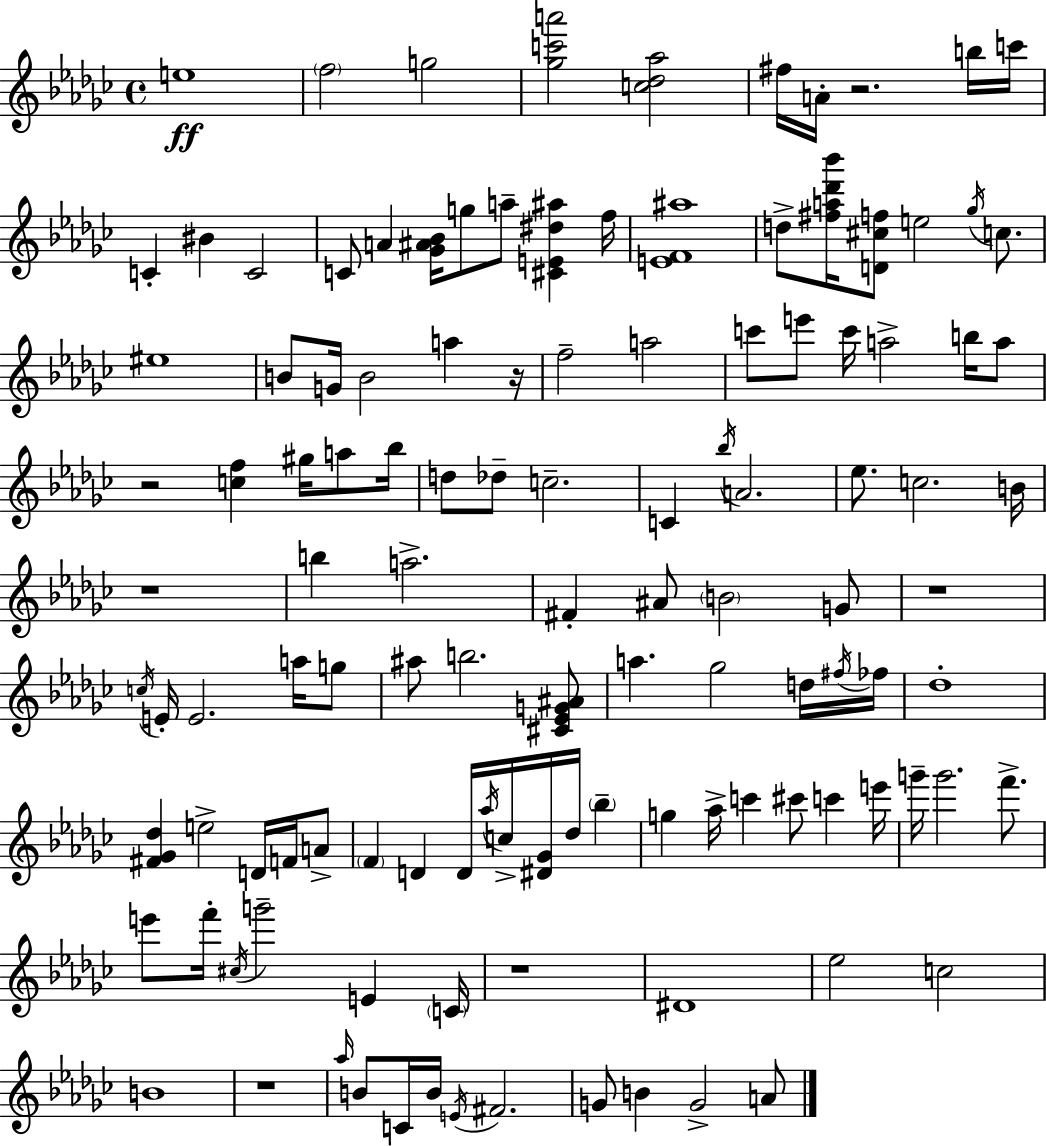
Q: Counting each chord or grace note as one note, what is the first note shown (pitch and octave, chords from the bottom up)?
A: E5